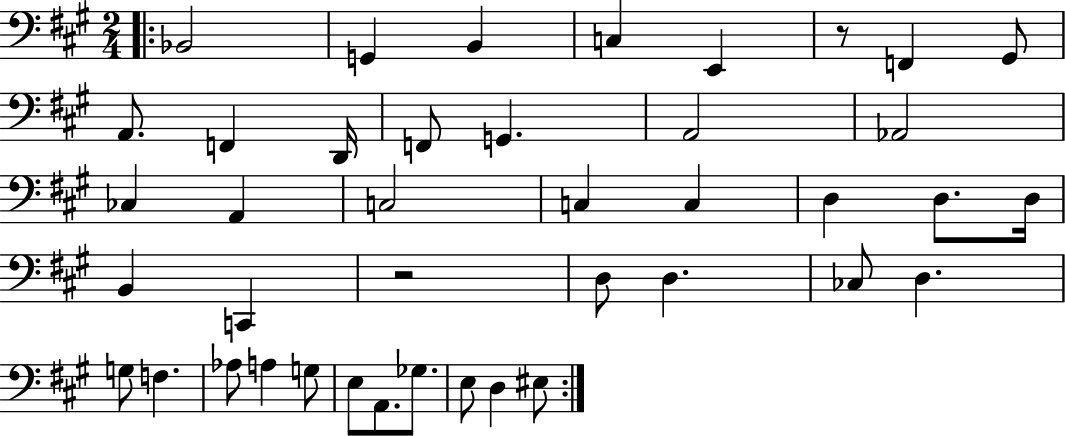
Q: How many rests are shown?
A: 2